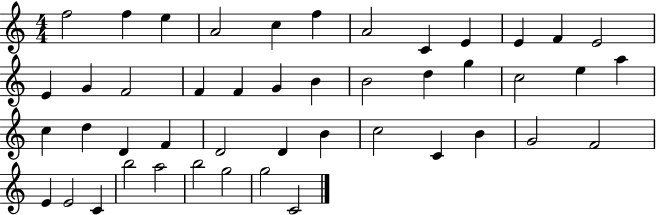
F5/h F5/q E5/q A4/h C5/q F5/q A4/h C4/q E4/q E4/q F4/q E4/h E4/q G4/q F4/h F4/q F4/q G4/q B4/q B4/h D5/q G5/q C5/h E5/q A5/q C5/q D5/q D4/q F4/q D4/h D4/q B4/q C5/h C4/q B4/q G4/h F4/h E4/q E4/h C4/q B5/h A5/h B5/h G5/h G5/h C4/h